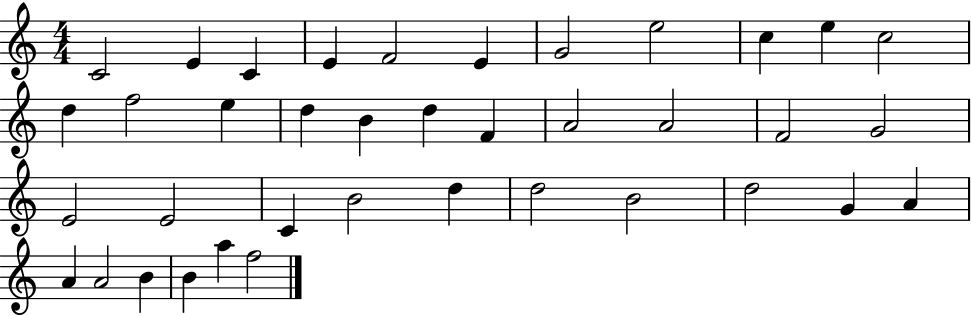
X:1
T:
M:4/4
L:1/8
K:C
C4 E2 C2 | E2 F4 E2 | G4 e4 | c2 e2 c4 |
d2 f4 e2 | d2 B2 d2 F2 | A4 A4 | F4 G4 |
E4 E4 | C2 B4 d2 | d4 B4 | d4 G2 A2 |
A2 A4 B2 | B2 a2 f4 |]